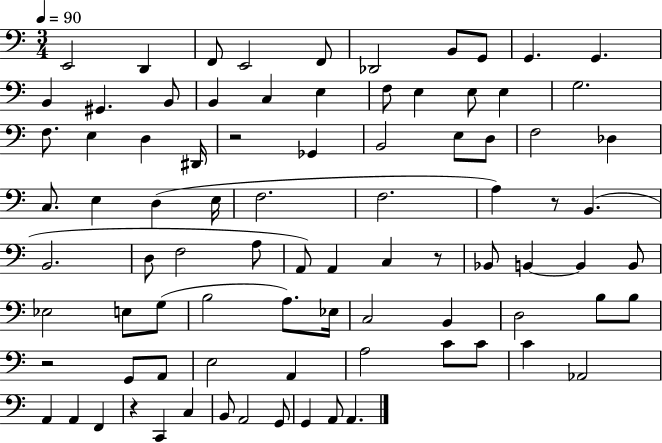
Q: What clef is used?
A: bass